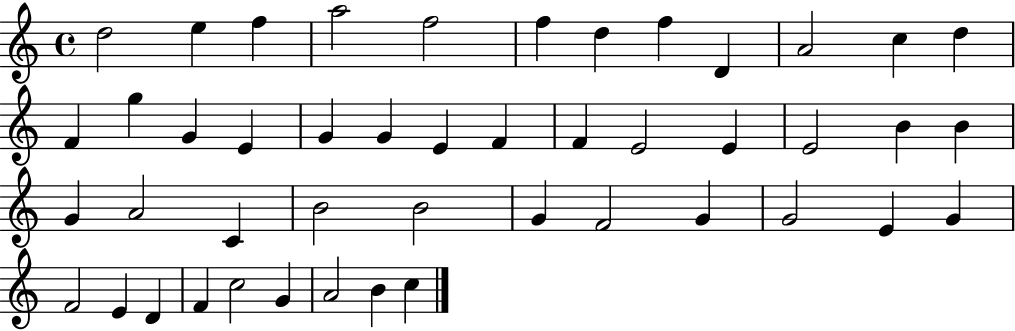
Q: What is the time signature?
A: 4/4